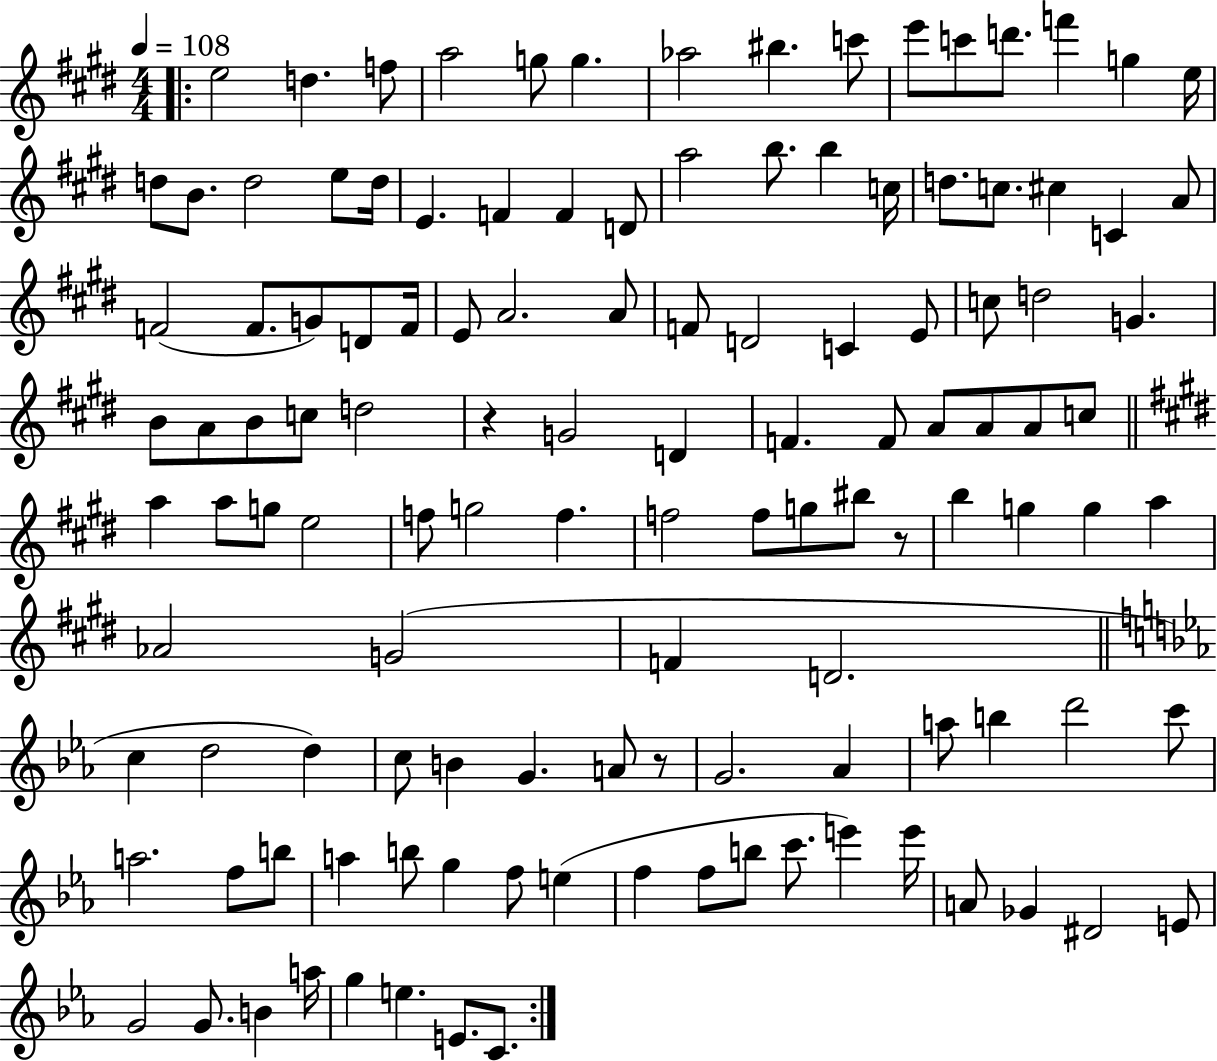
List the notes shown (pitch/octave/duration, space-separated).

E5/h D5/q. F5/e A5/h G5/e G5/q. Ab5/h B#5/q. C6/e E6/e C6/e D6/e. F6/q G5/q E5/s D5/e B4/e. D5/h E5/e D5/s E4/q. F4/q F4/q D4/e A5/h B5/e. B5/q C5/s D5/e. C5/e. C#5/q C4/q A4/e F4/h F4/e. G4/e D4/e F4/s E4/e A4/h. A4/e F4/e D4/h C4/q E4/e C5/e D5/h G4/q. B4/e A4/e B4/e C5/e D5/h R/q G4/h D4/q F4/q. F4/e A4/e A4/e A4/e C5/e A5/q A5/e G5/e E5/h F5/e G5/h F5/q. F5/h F5/e G5/e B#5/e R/e B5/q G5/q G5/q A5/q Ab4/h G4/h F4/q D4/h. C5/q D5/h D5/q C5/e B4/q G4/q. A4/e R/e G4/h. Ab4/q A5/e B5/q D6/h C6/e A5/h. F5/e B5/e A5/q B5/e G5/q F5/e E5/q F5/q F5/e B5/e C6/e. E6/q E6/s A4/e Gb4/q D#4/h E4/e G4/h G4/e. B4/q A5/s G5/q E5/q. E4/e. C4/e.